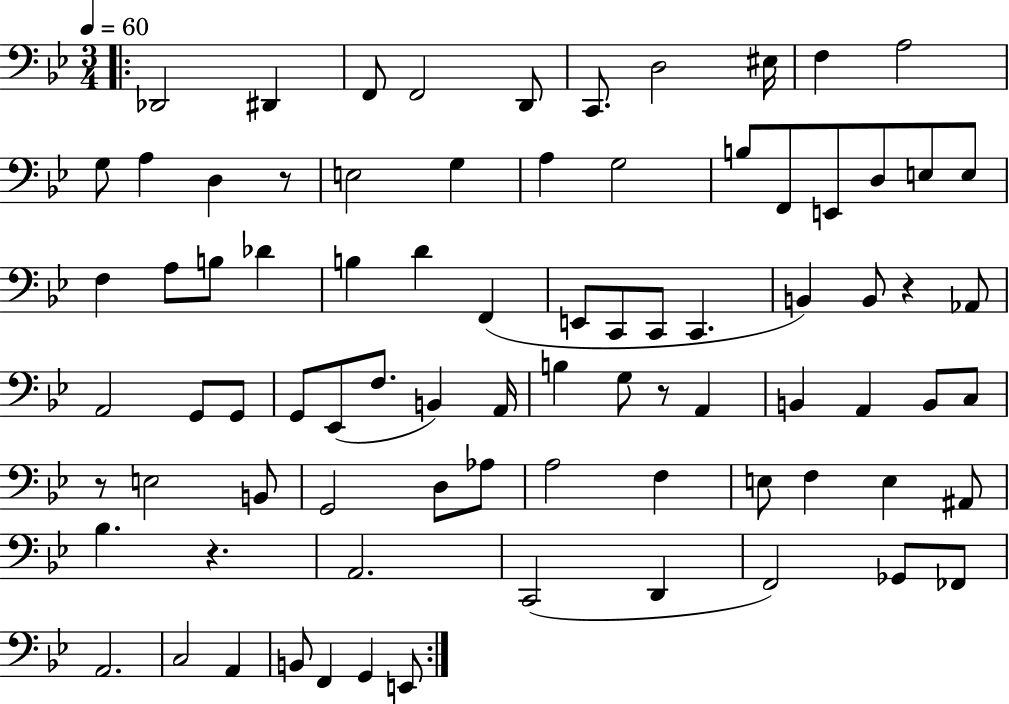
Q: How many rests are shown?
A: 5